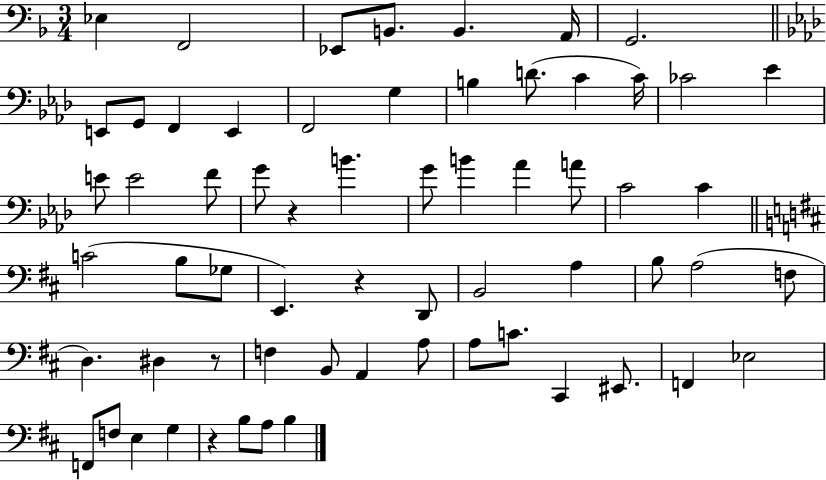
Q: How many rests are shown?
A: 4